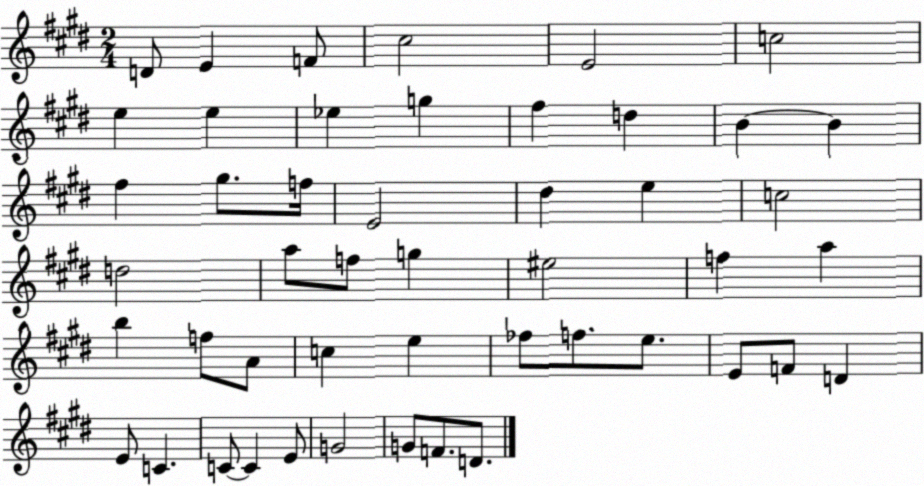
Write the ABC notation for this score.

X:1
T:
M:2/4
L:1/8
K:E
=D E2 =F | c4 | E4 | =c4 |
e2 e2 | _e2 =g2 | f2 =d2 | B2- B2 |
f2 g3/2 =f/2 | E4 | d2 e2 | =c4 |
=d4 | a =f =g2 | ^e4 | =f2 a2 |
b2 =f A | =c2 e2 | _f =f3/2 e3/2 | E =F =D2 |
E =C3 | =C- =C2 E | =G4 | =G =F3/2 =D3/2 |]